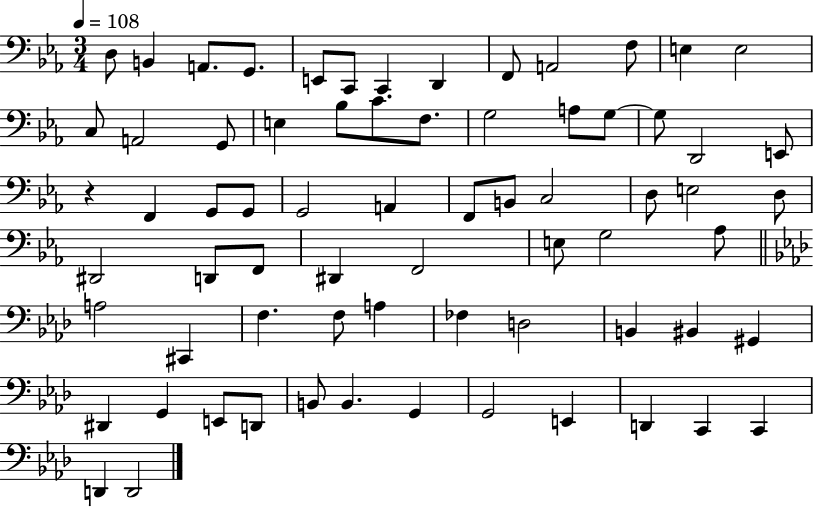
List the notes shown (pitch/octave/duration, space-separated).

D3/e B2/q A2/e. G2/e. E2/e C2/e C2/q D2/q F2/e A2/h F3/e E3/q E3/h C3/e A2/h G2/e E3/q Bb3/e C4/e. F3/e. G3/h A3/e G3/e G3/e D2/h E2/e R/q F2/q G2/e G2/e G2/h A2/q F2/e B2/e C3/h D3/e E3/h D3/e D#2/h D2/e F2/e D#2/q F2/h E3/e G3/h Ab3/e A3/h C#2/q F3/q. F3/e A3/q Fb3/q D3/h B2/q B#2/q G#2/q D#2/q G2/q E2/e D2/e B2/e B2/q. G2/q G2/h E2/q D2/q C2/q C2/q D2/q D2/h